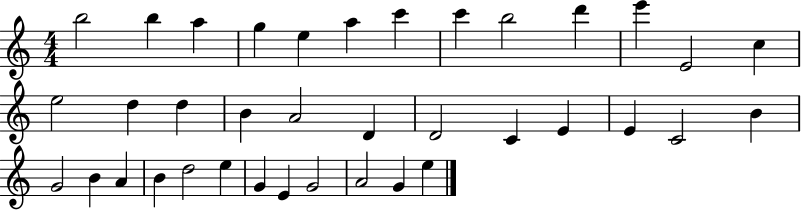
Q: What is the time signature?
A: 4/4